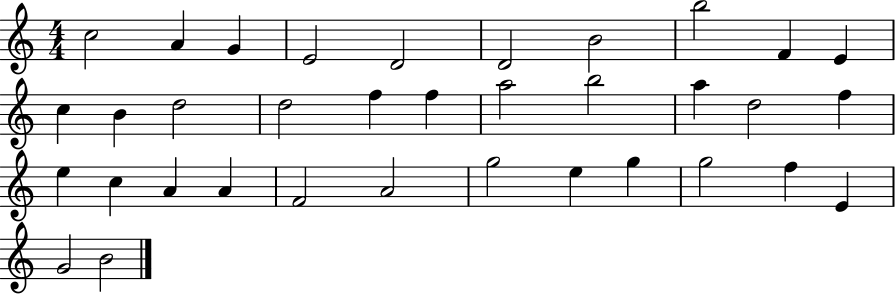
{
  \clef treble
  \numericTimeSignature
  \time 4/4
  \key c \major
  c''2 a'4 g'4 | e'2 d'2 | d'2 b'2 | b''2 f'4 e'4 | \break c''4 b'4 d''2 | d''2 f''4 f''4 | a''2 b''2 | a''4 d''2 f''4 | \break e''4 c''4 a'4 a'4 | f'2 a'2 | g''2 e''4 g''4 | g''2 f''4 e'4 | \break g'2 b'2 | \bar "|."
}